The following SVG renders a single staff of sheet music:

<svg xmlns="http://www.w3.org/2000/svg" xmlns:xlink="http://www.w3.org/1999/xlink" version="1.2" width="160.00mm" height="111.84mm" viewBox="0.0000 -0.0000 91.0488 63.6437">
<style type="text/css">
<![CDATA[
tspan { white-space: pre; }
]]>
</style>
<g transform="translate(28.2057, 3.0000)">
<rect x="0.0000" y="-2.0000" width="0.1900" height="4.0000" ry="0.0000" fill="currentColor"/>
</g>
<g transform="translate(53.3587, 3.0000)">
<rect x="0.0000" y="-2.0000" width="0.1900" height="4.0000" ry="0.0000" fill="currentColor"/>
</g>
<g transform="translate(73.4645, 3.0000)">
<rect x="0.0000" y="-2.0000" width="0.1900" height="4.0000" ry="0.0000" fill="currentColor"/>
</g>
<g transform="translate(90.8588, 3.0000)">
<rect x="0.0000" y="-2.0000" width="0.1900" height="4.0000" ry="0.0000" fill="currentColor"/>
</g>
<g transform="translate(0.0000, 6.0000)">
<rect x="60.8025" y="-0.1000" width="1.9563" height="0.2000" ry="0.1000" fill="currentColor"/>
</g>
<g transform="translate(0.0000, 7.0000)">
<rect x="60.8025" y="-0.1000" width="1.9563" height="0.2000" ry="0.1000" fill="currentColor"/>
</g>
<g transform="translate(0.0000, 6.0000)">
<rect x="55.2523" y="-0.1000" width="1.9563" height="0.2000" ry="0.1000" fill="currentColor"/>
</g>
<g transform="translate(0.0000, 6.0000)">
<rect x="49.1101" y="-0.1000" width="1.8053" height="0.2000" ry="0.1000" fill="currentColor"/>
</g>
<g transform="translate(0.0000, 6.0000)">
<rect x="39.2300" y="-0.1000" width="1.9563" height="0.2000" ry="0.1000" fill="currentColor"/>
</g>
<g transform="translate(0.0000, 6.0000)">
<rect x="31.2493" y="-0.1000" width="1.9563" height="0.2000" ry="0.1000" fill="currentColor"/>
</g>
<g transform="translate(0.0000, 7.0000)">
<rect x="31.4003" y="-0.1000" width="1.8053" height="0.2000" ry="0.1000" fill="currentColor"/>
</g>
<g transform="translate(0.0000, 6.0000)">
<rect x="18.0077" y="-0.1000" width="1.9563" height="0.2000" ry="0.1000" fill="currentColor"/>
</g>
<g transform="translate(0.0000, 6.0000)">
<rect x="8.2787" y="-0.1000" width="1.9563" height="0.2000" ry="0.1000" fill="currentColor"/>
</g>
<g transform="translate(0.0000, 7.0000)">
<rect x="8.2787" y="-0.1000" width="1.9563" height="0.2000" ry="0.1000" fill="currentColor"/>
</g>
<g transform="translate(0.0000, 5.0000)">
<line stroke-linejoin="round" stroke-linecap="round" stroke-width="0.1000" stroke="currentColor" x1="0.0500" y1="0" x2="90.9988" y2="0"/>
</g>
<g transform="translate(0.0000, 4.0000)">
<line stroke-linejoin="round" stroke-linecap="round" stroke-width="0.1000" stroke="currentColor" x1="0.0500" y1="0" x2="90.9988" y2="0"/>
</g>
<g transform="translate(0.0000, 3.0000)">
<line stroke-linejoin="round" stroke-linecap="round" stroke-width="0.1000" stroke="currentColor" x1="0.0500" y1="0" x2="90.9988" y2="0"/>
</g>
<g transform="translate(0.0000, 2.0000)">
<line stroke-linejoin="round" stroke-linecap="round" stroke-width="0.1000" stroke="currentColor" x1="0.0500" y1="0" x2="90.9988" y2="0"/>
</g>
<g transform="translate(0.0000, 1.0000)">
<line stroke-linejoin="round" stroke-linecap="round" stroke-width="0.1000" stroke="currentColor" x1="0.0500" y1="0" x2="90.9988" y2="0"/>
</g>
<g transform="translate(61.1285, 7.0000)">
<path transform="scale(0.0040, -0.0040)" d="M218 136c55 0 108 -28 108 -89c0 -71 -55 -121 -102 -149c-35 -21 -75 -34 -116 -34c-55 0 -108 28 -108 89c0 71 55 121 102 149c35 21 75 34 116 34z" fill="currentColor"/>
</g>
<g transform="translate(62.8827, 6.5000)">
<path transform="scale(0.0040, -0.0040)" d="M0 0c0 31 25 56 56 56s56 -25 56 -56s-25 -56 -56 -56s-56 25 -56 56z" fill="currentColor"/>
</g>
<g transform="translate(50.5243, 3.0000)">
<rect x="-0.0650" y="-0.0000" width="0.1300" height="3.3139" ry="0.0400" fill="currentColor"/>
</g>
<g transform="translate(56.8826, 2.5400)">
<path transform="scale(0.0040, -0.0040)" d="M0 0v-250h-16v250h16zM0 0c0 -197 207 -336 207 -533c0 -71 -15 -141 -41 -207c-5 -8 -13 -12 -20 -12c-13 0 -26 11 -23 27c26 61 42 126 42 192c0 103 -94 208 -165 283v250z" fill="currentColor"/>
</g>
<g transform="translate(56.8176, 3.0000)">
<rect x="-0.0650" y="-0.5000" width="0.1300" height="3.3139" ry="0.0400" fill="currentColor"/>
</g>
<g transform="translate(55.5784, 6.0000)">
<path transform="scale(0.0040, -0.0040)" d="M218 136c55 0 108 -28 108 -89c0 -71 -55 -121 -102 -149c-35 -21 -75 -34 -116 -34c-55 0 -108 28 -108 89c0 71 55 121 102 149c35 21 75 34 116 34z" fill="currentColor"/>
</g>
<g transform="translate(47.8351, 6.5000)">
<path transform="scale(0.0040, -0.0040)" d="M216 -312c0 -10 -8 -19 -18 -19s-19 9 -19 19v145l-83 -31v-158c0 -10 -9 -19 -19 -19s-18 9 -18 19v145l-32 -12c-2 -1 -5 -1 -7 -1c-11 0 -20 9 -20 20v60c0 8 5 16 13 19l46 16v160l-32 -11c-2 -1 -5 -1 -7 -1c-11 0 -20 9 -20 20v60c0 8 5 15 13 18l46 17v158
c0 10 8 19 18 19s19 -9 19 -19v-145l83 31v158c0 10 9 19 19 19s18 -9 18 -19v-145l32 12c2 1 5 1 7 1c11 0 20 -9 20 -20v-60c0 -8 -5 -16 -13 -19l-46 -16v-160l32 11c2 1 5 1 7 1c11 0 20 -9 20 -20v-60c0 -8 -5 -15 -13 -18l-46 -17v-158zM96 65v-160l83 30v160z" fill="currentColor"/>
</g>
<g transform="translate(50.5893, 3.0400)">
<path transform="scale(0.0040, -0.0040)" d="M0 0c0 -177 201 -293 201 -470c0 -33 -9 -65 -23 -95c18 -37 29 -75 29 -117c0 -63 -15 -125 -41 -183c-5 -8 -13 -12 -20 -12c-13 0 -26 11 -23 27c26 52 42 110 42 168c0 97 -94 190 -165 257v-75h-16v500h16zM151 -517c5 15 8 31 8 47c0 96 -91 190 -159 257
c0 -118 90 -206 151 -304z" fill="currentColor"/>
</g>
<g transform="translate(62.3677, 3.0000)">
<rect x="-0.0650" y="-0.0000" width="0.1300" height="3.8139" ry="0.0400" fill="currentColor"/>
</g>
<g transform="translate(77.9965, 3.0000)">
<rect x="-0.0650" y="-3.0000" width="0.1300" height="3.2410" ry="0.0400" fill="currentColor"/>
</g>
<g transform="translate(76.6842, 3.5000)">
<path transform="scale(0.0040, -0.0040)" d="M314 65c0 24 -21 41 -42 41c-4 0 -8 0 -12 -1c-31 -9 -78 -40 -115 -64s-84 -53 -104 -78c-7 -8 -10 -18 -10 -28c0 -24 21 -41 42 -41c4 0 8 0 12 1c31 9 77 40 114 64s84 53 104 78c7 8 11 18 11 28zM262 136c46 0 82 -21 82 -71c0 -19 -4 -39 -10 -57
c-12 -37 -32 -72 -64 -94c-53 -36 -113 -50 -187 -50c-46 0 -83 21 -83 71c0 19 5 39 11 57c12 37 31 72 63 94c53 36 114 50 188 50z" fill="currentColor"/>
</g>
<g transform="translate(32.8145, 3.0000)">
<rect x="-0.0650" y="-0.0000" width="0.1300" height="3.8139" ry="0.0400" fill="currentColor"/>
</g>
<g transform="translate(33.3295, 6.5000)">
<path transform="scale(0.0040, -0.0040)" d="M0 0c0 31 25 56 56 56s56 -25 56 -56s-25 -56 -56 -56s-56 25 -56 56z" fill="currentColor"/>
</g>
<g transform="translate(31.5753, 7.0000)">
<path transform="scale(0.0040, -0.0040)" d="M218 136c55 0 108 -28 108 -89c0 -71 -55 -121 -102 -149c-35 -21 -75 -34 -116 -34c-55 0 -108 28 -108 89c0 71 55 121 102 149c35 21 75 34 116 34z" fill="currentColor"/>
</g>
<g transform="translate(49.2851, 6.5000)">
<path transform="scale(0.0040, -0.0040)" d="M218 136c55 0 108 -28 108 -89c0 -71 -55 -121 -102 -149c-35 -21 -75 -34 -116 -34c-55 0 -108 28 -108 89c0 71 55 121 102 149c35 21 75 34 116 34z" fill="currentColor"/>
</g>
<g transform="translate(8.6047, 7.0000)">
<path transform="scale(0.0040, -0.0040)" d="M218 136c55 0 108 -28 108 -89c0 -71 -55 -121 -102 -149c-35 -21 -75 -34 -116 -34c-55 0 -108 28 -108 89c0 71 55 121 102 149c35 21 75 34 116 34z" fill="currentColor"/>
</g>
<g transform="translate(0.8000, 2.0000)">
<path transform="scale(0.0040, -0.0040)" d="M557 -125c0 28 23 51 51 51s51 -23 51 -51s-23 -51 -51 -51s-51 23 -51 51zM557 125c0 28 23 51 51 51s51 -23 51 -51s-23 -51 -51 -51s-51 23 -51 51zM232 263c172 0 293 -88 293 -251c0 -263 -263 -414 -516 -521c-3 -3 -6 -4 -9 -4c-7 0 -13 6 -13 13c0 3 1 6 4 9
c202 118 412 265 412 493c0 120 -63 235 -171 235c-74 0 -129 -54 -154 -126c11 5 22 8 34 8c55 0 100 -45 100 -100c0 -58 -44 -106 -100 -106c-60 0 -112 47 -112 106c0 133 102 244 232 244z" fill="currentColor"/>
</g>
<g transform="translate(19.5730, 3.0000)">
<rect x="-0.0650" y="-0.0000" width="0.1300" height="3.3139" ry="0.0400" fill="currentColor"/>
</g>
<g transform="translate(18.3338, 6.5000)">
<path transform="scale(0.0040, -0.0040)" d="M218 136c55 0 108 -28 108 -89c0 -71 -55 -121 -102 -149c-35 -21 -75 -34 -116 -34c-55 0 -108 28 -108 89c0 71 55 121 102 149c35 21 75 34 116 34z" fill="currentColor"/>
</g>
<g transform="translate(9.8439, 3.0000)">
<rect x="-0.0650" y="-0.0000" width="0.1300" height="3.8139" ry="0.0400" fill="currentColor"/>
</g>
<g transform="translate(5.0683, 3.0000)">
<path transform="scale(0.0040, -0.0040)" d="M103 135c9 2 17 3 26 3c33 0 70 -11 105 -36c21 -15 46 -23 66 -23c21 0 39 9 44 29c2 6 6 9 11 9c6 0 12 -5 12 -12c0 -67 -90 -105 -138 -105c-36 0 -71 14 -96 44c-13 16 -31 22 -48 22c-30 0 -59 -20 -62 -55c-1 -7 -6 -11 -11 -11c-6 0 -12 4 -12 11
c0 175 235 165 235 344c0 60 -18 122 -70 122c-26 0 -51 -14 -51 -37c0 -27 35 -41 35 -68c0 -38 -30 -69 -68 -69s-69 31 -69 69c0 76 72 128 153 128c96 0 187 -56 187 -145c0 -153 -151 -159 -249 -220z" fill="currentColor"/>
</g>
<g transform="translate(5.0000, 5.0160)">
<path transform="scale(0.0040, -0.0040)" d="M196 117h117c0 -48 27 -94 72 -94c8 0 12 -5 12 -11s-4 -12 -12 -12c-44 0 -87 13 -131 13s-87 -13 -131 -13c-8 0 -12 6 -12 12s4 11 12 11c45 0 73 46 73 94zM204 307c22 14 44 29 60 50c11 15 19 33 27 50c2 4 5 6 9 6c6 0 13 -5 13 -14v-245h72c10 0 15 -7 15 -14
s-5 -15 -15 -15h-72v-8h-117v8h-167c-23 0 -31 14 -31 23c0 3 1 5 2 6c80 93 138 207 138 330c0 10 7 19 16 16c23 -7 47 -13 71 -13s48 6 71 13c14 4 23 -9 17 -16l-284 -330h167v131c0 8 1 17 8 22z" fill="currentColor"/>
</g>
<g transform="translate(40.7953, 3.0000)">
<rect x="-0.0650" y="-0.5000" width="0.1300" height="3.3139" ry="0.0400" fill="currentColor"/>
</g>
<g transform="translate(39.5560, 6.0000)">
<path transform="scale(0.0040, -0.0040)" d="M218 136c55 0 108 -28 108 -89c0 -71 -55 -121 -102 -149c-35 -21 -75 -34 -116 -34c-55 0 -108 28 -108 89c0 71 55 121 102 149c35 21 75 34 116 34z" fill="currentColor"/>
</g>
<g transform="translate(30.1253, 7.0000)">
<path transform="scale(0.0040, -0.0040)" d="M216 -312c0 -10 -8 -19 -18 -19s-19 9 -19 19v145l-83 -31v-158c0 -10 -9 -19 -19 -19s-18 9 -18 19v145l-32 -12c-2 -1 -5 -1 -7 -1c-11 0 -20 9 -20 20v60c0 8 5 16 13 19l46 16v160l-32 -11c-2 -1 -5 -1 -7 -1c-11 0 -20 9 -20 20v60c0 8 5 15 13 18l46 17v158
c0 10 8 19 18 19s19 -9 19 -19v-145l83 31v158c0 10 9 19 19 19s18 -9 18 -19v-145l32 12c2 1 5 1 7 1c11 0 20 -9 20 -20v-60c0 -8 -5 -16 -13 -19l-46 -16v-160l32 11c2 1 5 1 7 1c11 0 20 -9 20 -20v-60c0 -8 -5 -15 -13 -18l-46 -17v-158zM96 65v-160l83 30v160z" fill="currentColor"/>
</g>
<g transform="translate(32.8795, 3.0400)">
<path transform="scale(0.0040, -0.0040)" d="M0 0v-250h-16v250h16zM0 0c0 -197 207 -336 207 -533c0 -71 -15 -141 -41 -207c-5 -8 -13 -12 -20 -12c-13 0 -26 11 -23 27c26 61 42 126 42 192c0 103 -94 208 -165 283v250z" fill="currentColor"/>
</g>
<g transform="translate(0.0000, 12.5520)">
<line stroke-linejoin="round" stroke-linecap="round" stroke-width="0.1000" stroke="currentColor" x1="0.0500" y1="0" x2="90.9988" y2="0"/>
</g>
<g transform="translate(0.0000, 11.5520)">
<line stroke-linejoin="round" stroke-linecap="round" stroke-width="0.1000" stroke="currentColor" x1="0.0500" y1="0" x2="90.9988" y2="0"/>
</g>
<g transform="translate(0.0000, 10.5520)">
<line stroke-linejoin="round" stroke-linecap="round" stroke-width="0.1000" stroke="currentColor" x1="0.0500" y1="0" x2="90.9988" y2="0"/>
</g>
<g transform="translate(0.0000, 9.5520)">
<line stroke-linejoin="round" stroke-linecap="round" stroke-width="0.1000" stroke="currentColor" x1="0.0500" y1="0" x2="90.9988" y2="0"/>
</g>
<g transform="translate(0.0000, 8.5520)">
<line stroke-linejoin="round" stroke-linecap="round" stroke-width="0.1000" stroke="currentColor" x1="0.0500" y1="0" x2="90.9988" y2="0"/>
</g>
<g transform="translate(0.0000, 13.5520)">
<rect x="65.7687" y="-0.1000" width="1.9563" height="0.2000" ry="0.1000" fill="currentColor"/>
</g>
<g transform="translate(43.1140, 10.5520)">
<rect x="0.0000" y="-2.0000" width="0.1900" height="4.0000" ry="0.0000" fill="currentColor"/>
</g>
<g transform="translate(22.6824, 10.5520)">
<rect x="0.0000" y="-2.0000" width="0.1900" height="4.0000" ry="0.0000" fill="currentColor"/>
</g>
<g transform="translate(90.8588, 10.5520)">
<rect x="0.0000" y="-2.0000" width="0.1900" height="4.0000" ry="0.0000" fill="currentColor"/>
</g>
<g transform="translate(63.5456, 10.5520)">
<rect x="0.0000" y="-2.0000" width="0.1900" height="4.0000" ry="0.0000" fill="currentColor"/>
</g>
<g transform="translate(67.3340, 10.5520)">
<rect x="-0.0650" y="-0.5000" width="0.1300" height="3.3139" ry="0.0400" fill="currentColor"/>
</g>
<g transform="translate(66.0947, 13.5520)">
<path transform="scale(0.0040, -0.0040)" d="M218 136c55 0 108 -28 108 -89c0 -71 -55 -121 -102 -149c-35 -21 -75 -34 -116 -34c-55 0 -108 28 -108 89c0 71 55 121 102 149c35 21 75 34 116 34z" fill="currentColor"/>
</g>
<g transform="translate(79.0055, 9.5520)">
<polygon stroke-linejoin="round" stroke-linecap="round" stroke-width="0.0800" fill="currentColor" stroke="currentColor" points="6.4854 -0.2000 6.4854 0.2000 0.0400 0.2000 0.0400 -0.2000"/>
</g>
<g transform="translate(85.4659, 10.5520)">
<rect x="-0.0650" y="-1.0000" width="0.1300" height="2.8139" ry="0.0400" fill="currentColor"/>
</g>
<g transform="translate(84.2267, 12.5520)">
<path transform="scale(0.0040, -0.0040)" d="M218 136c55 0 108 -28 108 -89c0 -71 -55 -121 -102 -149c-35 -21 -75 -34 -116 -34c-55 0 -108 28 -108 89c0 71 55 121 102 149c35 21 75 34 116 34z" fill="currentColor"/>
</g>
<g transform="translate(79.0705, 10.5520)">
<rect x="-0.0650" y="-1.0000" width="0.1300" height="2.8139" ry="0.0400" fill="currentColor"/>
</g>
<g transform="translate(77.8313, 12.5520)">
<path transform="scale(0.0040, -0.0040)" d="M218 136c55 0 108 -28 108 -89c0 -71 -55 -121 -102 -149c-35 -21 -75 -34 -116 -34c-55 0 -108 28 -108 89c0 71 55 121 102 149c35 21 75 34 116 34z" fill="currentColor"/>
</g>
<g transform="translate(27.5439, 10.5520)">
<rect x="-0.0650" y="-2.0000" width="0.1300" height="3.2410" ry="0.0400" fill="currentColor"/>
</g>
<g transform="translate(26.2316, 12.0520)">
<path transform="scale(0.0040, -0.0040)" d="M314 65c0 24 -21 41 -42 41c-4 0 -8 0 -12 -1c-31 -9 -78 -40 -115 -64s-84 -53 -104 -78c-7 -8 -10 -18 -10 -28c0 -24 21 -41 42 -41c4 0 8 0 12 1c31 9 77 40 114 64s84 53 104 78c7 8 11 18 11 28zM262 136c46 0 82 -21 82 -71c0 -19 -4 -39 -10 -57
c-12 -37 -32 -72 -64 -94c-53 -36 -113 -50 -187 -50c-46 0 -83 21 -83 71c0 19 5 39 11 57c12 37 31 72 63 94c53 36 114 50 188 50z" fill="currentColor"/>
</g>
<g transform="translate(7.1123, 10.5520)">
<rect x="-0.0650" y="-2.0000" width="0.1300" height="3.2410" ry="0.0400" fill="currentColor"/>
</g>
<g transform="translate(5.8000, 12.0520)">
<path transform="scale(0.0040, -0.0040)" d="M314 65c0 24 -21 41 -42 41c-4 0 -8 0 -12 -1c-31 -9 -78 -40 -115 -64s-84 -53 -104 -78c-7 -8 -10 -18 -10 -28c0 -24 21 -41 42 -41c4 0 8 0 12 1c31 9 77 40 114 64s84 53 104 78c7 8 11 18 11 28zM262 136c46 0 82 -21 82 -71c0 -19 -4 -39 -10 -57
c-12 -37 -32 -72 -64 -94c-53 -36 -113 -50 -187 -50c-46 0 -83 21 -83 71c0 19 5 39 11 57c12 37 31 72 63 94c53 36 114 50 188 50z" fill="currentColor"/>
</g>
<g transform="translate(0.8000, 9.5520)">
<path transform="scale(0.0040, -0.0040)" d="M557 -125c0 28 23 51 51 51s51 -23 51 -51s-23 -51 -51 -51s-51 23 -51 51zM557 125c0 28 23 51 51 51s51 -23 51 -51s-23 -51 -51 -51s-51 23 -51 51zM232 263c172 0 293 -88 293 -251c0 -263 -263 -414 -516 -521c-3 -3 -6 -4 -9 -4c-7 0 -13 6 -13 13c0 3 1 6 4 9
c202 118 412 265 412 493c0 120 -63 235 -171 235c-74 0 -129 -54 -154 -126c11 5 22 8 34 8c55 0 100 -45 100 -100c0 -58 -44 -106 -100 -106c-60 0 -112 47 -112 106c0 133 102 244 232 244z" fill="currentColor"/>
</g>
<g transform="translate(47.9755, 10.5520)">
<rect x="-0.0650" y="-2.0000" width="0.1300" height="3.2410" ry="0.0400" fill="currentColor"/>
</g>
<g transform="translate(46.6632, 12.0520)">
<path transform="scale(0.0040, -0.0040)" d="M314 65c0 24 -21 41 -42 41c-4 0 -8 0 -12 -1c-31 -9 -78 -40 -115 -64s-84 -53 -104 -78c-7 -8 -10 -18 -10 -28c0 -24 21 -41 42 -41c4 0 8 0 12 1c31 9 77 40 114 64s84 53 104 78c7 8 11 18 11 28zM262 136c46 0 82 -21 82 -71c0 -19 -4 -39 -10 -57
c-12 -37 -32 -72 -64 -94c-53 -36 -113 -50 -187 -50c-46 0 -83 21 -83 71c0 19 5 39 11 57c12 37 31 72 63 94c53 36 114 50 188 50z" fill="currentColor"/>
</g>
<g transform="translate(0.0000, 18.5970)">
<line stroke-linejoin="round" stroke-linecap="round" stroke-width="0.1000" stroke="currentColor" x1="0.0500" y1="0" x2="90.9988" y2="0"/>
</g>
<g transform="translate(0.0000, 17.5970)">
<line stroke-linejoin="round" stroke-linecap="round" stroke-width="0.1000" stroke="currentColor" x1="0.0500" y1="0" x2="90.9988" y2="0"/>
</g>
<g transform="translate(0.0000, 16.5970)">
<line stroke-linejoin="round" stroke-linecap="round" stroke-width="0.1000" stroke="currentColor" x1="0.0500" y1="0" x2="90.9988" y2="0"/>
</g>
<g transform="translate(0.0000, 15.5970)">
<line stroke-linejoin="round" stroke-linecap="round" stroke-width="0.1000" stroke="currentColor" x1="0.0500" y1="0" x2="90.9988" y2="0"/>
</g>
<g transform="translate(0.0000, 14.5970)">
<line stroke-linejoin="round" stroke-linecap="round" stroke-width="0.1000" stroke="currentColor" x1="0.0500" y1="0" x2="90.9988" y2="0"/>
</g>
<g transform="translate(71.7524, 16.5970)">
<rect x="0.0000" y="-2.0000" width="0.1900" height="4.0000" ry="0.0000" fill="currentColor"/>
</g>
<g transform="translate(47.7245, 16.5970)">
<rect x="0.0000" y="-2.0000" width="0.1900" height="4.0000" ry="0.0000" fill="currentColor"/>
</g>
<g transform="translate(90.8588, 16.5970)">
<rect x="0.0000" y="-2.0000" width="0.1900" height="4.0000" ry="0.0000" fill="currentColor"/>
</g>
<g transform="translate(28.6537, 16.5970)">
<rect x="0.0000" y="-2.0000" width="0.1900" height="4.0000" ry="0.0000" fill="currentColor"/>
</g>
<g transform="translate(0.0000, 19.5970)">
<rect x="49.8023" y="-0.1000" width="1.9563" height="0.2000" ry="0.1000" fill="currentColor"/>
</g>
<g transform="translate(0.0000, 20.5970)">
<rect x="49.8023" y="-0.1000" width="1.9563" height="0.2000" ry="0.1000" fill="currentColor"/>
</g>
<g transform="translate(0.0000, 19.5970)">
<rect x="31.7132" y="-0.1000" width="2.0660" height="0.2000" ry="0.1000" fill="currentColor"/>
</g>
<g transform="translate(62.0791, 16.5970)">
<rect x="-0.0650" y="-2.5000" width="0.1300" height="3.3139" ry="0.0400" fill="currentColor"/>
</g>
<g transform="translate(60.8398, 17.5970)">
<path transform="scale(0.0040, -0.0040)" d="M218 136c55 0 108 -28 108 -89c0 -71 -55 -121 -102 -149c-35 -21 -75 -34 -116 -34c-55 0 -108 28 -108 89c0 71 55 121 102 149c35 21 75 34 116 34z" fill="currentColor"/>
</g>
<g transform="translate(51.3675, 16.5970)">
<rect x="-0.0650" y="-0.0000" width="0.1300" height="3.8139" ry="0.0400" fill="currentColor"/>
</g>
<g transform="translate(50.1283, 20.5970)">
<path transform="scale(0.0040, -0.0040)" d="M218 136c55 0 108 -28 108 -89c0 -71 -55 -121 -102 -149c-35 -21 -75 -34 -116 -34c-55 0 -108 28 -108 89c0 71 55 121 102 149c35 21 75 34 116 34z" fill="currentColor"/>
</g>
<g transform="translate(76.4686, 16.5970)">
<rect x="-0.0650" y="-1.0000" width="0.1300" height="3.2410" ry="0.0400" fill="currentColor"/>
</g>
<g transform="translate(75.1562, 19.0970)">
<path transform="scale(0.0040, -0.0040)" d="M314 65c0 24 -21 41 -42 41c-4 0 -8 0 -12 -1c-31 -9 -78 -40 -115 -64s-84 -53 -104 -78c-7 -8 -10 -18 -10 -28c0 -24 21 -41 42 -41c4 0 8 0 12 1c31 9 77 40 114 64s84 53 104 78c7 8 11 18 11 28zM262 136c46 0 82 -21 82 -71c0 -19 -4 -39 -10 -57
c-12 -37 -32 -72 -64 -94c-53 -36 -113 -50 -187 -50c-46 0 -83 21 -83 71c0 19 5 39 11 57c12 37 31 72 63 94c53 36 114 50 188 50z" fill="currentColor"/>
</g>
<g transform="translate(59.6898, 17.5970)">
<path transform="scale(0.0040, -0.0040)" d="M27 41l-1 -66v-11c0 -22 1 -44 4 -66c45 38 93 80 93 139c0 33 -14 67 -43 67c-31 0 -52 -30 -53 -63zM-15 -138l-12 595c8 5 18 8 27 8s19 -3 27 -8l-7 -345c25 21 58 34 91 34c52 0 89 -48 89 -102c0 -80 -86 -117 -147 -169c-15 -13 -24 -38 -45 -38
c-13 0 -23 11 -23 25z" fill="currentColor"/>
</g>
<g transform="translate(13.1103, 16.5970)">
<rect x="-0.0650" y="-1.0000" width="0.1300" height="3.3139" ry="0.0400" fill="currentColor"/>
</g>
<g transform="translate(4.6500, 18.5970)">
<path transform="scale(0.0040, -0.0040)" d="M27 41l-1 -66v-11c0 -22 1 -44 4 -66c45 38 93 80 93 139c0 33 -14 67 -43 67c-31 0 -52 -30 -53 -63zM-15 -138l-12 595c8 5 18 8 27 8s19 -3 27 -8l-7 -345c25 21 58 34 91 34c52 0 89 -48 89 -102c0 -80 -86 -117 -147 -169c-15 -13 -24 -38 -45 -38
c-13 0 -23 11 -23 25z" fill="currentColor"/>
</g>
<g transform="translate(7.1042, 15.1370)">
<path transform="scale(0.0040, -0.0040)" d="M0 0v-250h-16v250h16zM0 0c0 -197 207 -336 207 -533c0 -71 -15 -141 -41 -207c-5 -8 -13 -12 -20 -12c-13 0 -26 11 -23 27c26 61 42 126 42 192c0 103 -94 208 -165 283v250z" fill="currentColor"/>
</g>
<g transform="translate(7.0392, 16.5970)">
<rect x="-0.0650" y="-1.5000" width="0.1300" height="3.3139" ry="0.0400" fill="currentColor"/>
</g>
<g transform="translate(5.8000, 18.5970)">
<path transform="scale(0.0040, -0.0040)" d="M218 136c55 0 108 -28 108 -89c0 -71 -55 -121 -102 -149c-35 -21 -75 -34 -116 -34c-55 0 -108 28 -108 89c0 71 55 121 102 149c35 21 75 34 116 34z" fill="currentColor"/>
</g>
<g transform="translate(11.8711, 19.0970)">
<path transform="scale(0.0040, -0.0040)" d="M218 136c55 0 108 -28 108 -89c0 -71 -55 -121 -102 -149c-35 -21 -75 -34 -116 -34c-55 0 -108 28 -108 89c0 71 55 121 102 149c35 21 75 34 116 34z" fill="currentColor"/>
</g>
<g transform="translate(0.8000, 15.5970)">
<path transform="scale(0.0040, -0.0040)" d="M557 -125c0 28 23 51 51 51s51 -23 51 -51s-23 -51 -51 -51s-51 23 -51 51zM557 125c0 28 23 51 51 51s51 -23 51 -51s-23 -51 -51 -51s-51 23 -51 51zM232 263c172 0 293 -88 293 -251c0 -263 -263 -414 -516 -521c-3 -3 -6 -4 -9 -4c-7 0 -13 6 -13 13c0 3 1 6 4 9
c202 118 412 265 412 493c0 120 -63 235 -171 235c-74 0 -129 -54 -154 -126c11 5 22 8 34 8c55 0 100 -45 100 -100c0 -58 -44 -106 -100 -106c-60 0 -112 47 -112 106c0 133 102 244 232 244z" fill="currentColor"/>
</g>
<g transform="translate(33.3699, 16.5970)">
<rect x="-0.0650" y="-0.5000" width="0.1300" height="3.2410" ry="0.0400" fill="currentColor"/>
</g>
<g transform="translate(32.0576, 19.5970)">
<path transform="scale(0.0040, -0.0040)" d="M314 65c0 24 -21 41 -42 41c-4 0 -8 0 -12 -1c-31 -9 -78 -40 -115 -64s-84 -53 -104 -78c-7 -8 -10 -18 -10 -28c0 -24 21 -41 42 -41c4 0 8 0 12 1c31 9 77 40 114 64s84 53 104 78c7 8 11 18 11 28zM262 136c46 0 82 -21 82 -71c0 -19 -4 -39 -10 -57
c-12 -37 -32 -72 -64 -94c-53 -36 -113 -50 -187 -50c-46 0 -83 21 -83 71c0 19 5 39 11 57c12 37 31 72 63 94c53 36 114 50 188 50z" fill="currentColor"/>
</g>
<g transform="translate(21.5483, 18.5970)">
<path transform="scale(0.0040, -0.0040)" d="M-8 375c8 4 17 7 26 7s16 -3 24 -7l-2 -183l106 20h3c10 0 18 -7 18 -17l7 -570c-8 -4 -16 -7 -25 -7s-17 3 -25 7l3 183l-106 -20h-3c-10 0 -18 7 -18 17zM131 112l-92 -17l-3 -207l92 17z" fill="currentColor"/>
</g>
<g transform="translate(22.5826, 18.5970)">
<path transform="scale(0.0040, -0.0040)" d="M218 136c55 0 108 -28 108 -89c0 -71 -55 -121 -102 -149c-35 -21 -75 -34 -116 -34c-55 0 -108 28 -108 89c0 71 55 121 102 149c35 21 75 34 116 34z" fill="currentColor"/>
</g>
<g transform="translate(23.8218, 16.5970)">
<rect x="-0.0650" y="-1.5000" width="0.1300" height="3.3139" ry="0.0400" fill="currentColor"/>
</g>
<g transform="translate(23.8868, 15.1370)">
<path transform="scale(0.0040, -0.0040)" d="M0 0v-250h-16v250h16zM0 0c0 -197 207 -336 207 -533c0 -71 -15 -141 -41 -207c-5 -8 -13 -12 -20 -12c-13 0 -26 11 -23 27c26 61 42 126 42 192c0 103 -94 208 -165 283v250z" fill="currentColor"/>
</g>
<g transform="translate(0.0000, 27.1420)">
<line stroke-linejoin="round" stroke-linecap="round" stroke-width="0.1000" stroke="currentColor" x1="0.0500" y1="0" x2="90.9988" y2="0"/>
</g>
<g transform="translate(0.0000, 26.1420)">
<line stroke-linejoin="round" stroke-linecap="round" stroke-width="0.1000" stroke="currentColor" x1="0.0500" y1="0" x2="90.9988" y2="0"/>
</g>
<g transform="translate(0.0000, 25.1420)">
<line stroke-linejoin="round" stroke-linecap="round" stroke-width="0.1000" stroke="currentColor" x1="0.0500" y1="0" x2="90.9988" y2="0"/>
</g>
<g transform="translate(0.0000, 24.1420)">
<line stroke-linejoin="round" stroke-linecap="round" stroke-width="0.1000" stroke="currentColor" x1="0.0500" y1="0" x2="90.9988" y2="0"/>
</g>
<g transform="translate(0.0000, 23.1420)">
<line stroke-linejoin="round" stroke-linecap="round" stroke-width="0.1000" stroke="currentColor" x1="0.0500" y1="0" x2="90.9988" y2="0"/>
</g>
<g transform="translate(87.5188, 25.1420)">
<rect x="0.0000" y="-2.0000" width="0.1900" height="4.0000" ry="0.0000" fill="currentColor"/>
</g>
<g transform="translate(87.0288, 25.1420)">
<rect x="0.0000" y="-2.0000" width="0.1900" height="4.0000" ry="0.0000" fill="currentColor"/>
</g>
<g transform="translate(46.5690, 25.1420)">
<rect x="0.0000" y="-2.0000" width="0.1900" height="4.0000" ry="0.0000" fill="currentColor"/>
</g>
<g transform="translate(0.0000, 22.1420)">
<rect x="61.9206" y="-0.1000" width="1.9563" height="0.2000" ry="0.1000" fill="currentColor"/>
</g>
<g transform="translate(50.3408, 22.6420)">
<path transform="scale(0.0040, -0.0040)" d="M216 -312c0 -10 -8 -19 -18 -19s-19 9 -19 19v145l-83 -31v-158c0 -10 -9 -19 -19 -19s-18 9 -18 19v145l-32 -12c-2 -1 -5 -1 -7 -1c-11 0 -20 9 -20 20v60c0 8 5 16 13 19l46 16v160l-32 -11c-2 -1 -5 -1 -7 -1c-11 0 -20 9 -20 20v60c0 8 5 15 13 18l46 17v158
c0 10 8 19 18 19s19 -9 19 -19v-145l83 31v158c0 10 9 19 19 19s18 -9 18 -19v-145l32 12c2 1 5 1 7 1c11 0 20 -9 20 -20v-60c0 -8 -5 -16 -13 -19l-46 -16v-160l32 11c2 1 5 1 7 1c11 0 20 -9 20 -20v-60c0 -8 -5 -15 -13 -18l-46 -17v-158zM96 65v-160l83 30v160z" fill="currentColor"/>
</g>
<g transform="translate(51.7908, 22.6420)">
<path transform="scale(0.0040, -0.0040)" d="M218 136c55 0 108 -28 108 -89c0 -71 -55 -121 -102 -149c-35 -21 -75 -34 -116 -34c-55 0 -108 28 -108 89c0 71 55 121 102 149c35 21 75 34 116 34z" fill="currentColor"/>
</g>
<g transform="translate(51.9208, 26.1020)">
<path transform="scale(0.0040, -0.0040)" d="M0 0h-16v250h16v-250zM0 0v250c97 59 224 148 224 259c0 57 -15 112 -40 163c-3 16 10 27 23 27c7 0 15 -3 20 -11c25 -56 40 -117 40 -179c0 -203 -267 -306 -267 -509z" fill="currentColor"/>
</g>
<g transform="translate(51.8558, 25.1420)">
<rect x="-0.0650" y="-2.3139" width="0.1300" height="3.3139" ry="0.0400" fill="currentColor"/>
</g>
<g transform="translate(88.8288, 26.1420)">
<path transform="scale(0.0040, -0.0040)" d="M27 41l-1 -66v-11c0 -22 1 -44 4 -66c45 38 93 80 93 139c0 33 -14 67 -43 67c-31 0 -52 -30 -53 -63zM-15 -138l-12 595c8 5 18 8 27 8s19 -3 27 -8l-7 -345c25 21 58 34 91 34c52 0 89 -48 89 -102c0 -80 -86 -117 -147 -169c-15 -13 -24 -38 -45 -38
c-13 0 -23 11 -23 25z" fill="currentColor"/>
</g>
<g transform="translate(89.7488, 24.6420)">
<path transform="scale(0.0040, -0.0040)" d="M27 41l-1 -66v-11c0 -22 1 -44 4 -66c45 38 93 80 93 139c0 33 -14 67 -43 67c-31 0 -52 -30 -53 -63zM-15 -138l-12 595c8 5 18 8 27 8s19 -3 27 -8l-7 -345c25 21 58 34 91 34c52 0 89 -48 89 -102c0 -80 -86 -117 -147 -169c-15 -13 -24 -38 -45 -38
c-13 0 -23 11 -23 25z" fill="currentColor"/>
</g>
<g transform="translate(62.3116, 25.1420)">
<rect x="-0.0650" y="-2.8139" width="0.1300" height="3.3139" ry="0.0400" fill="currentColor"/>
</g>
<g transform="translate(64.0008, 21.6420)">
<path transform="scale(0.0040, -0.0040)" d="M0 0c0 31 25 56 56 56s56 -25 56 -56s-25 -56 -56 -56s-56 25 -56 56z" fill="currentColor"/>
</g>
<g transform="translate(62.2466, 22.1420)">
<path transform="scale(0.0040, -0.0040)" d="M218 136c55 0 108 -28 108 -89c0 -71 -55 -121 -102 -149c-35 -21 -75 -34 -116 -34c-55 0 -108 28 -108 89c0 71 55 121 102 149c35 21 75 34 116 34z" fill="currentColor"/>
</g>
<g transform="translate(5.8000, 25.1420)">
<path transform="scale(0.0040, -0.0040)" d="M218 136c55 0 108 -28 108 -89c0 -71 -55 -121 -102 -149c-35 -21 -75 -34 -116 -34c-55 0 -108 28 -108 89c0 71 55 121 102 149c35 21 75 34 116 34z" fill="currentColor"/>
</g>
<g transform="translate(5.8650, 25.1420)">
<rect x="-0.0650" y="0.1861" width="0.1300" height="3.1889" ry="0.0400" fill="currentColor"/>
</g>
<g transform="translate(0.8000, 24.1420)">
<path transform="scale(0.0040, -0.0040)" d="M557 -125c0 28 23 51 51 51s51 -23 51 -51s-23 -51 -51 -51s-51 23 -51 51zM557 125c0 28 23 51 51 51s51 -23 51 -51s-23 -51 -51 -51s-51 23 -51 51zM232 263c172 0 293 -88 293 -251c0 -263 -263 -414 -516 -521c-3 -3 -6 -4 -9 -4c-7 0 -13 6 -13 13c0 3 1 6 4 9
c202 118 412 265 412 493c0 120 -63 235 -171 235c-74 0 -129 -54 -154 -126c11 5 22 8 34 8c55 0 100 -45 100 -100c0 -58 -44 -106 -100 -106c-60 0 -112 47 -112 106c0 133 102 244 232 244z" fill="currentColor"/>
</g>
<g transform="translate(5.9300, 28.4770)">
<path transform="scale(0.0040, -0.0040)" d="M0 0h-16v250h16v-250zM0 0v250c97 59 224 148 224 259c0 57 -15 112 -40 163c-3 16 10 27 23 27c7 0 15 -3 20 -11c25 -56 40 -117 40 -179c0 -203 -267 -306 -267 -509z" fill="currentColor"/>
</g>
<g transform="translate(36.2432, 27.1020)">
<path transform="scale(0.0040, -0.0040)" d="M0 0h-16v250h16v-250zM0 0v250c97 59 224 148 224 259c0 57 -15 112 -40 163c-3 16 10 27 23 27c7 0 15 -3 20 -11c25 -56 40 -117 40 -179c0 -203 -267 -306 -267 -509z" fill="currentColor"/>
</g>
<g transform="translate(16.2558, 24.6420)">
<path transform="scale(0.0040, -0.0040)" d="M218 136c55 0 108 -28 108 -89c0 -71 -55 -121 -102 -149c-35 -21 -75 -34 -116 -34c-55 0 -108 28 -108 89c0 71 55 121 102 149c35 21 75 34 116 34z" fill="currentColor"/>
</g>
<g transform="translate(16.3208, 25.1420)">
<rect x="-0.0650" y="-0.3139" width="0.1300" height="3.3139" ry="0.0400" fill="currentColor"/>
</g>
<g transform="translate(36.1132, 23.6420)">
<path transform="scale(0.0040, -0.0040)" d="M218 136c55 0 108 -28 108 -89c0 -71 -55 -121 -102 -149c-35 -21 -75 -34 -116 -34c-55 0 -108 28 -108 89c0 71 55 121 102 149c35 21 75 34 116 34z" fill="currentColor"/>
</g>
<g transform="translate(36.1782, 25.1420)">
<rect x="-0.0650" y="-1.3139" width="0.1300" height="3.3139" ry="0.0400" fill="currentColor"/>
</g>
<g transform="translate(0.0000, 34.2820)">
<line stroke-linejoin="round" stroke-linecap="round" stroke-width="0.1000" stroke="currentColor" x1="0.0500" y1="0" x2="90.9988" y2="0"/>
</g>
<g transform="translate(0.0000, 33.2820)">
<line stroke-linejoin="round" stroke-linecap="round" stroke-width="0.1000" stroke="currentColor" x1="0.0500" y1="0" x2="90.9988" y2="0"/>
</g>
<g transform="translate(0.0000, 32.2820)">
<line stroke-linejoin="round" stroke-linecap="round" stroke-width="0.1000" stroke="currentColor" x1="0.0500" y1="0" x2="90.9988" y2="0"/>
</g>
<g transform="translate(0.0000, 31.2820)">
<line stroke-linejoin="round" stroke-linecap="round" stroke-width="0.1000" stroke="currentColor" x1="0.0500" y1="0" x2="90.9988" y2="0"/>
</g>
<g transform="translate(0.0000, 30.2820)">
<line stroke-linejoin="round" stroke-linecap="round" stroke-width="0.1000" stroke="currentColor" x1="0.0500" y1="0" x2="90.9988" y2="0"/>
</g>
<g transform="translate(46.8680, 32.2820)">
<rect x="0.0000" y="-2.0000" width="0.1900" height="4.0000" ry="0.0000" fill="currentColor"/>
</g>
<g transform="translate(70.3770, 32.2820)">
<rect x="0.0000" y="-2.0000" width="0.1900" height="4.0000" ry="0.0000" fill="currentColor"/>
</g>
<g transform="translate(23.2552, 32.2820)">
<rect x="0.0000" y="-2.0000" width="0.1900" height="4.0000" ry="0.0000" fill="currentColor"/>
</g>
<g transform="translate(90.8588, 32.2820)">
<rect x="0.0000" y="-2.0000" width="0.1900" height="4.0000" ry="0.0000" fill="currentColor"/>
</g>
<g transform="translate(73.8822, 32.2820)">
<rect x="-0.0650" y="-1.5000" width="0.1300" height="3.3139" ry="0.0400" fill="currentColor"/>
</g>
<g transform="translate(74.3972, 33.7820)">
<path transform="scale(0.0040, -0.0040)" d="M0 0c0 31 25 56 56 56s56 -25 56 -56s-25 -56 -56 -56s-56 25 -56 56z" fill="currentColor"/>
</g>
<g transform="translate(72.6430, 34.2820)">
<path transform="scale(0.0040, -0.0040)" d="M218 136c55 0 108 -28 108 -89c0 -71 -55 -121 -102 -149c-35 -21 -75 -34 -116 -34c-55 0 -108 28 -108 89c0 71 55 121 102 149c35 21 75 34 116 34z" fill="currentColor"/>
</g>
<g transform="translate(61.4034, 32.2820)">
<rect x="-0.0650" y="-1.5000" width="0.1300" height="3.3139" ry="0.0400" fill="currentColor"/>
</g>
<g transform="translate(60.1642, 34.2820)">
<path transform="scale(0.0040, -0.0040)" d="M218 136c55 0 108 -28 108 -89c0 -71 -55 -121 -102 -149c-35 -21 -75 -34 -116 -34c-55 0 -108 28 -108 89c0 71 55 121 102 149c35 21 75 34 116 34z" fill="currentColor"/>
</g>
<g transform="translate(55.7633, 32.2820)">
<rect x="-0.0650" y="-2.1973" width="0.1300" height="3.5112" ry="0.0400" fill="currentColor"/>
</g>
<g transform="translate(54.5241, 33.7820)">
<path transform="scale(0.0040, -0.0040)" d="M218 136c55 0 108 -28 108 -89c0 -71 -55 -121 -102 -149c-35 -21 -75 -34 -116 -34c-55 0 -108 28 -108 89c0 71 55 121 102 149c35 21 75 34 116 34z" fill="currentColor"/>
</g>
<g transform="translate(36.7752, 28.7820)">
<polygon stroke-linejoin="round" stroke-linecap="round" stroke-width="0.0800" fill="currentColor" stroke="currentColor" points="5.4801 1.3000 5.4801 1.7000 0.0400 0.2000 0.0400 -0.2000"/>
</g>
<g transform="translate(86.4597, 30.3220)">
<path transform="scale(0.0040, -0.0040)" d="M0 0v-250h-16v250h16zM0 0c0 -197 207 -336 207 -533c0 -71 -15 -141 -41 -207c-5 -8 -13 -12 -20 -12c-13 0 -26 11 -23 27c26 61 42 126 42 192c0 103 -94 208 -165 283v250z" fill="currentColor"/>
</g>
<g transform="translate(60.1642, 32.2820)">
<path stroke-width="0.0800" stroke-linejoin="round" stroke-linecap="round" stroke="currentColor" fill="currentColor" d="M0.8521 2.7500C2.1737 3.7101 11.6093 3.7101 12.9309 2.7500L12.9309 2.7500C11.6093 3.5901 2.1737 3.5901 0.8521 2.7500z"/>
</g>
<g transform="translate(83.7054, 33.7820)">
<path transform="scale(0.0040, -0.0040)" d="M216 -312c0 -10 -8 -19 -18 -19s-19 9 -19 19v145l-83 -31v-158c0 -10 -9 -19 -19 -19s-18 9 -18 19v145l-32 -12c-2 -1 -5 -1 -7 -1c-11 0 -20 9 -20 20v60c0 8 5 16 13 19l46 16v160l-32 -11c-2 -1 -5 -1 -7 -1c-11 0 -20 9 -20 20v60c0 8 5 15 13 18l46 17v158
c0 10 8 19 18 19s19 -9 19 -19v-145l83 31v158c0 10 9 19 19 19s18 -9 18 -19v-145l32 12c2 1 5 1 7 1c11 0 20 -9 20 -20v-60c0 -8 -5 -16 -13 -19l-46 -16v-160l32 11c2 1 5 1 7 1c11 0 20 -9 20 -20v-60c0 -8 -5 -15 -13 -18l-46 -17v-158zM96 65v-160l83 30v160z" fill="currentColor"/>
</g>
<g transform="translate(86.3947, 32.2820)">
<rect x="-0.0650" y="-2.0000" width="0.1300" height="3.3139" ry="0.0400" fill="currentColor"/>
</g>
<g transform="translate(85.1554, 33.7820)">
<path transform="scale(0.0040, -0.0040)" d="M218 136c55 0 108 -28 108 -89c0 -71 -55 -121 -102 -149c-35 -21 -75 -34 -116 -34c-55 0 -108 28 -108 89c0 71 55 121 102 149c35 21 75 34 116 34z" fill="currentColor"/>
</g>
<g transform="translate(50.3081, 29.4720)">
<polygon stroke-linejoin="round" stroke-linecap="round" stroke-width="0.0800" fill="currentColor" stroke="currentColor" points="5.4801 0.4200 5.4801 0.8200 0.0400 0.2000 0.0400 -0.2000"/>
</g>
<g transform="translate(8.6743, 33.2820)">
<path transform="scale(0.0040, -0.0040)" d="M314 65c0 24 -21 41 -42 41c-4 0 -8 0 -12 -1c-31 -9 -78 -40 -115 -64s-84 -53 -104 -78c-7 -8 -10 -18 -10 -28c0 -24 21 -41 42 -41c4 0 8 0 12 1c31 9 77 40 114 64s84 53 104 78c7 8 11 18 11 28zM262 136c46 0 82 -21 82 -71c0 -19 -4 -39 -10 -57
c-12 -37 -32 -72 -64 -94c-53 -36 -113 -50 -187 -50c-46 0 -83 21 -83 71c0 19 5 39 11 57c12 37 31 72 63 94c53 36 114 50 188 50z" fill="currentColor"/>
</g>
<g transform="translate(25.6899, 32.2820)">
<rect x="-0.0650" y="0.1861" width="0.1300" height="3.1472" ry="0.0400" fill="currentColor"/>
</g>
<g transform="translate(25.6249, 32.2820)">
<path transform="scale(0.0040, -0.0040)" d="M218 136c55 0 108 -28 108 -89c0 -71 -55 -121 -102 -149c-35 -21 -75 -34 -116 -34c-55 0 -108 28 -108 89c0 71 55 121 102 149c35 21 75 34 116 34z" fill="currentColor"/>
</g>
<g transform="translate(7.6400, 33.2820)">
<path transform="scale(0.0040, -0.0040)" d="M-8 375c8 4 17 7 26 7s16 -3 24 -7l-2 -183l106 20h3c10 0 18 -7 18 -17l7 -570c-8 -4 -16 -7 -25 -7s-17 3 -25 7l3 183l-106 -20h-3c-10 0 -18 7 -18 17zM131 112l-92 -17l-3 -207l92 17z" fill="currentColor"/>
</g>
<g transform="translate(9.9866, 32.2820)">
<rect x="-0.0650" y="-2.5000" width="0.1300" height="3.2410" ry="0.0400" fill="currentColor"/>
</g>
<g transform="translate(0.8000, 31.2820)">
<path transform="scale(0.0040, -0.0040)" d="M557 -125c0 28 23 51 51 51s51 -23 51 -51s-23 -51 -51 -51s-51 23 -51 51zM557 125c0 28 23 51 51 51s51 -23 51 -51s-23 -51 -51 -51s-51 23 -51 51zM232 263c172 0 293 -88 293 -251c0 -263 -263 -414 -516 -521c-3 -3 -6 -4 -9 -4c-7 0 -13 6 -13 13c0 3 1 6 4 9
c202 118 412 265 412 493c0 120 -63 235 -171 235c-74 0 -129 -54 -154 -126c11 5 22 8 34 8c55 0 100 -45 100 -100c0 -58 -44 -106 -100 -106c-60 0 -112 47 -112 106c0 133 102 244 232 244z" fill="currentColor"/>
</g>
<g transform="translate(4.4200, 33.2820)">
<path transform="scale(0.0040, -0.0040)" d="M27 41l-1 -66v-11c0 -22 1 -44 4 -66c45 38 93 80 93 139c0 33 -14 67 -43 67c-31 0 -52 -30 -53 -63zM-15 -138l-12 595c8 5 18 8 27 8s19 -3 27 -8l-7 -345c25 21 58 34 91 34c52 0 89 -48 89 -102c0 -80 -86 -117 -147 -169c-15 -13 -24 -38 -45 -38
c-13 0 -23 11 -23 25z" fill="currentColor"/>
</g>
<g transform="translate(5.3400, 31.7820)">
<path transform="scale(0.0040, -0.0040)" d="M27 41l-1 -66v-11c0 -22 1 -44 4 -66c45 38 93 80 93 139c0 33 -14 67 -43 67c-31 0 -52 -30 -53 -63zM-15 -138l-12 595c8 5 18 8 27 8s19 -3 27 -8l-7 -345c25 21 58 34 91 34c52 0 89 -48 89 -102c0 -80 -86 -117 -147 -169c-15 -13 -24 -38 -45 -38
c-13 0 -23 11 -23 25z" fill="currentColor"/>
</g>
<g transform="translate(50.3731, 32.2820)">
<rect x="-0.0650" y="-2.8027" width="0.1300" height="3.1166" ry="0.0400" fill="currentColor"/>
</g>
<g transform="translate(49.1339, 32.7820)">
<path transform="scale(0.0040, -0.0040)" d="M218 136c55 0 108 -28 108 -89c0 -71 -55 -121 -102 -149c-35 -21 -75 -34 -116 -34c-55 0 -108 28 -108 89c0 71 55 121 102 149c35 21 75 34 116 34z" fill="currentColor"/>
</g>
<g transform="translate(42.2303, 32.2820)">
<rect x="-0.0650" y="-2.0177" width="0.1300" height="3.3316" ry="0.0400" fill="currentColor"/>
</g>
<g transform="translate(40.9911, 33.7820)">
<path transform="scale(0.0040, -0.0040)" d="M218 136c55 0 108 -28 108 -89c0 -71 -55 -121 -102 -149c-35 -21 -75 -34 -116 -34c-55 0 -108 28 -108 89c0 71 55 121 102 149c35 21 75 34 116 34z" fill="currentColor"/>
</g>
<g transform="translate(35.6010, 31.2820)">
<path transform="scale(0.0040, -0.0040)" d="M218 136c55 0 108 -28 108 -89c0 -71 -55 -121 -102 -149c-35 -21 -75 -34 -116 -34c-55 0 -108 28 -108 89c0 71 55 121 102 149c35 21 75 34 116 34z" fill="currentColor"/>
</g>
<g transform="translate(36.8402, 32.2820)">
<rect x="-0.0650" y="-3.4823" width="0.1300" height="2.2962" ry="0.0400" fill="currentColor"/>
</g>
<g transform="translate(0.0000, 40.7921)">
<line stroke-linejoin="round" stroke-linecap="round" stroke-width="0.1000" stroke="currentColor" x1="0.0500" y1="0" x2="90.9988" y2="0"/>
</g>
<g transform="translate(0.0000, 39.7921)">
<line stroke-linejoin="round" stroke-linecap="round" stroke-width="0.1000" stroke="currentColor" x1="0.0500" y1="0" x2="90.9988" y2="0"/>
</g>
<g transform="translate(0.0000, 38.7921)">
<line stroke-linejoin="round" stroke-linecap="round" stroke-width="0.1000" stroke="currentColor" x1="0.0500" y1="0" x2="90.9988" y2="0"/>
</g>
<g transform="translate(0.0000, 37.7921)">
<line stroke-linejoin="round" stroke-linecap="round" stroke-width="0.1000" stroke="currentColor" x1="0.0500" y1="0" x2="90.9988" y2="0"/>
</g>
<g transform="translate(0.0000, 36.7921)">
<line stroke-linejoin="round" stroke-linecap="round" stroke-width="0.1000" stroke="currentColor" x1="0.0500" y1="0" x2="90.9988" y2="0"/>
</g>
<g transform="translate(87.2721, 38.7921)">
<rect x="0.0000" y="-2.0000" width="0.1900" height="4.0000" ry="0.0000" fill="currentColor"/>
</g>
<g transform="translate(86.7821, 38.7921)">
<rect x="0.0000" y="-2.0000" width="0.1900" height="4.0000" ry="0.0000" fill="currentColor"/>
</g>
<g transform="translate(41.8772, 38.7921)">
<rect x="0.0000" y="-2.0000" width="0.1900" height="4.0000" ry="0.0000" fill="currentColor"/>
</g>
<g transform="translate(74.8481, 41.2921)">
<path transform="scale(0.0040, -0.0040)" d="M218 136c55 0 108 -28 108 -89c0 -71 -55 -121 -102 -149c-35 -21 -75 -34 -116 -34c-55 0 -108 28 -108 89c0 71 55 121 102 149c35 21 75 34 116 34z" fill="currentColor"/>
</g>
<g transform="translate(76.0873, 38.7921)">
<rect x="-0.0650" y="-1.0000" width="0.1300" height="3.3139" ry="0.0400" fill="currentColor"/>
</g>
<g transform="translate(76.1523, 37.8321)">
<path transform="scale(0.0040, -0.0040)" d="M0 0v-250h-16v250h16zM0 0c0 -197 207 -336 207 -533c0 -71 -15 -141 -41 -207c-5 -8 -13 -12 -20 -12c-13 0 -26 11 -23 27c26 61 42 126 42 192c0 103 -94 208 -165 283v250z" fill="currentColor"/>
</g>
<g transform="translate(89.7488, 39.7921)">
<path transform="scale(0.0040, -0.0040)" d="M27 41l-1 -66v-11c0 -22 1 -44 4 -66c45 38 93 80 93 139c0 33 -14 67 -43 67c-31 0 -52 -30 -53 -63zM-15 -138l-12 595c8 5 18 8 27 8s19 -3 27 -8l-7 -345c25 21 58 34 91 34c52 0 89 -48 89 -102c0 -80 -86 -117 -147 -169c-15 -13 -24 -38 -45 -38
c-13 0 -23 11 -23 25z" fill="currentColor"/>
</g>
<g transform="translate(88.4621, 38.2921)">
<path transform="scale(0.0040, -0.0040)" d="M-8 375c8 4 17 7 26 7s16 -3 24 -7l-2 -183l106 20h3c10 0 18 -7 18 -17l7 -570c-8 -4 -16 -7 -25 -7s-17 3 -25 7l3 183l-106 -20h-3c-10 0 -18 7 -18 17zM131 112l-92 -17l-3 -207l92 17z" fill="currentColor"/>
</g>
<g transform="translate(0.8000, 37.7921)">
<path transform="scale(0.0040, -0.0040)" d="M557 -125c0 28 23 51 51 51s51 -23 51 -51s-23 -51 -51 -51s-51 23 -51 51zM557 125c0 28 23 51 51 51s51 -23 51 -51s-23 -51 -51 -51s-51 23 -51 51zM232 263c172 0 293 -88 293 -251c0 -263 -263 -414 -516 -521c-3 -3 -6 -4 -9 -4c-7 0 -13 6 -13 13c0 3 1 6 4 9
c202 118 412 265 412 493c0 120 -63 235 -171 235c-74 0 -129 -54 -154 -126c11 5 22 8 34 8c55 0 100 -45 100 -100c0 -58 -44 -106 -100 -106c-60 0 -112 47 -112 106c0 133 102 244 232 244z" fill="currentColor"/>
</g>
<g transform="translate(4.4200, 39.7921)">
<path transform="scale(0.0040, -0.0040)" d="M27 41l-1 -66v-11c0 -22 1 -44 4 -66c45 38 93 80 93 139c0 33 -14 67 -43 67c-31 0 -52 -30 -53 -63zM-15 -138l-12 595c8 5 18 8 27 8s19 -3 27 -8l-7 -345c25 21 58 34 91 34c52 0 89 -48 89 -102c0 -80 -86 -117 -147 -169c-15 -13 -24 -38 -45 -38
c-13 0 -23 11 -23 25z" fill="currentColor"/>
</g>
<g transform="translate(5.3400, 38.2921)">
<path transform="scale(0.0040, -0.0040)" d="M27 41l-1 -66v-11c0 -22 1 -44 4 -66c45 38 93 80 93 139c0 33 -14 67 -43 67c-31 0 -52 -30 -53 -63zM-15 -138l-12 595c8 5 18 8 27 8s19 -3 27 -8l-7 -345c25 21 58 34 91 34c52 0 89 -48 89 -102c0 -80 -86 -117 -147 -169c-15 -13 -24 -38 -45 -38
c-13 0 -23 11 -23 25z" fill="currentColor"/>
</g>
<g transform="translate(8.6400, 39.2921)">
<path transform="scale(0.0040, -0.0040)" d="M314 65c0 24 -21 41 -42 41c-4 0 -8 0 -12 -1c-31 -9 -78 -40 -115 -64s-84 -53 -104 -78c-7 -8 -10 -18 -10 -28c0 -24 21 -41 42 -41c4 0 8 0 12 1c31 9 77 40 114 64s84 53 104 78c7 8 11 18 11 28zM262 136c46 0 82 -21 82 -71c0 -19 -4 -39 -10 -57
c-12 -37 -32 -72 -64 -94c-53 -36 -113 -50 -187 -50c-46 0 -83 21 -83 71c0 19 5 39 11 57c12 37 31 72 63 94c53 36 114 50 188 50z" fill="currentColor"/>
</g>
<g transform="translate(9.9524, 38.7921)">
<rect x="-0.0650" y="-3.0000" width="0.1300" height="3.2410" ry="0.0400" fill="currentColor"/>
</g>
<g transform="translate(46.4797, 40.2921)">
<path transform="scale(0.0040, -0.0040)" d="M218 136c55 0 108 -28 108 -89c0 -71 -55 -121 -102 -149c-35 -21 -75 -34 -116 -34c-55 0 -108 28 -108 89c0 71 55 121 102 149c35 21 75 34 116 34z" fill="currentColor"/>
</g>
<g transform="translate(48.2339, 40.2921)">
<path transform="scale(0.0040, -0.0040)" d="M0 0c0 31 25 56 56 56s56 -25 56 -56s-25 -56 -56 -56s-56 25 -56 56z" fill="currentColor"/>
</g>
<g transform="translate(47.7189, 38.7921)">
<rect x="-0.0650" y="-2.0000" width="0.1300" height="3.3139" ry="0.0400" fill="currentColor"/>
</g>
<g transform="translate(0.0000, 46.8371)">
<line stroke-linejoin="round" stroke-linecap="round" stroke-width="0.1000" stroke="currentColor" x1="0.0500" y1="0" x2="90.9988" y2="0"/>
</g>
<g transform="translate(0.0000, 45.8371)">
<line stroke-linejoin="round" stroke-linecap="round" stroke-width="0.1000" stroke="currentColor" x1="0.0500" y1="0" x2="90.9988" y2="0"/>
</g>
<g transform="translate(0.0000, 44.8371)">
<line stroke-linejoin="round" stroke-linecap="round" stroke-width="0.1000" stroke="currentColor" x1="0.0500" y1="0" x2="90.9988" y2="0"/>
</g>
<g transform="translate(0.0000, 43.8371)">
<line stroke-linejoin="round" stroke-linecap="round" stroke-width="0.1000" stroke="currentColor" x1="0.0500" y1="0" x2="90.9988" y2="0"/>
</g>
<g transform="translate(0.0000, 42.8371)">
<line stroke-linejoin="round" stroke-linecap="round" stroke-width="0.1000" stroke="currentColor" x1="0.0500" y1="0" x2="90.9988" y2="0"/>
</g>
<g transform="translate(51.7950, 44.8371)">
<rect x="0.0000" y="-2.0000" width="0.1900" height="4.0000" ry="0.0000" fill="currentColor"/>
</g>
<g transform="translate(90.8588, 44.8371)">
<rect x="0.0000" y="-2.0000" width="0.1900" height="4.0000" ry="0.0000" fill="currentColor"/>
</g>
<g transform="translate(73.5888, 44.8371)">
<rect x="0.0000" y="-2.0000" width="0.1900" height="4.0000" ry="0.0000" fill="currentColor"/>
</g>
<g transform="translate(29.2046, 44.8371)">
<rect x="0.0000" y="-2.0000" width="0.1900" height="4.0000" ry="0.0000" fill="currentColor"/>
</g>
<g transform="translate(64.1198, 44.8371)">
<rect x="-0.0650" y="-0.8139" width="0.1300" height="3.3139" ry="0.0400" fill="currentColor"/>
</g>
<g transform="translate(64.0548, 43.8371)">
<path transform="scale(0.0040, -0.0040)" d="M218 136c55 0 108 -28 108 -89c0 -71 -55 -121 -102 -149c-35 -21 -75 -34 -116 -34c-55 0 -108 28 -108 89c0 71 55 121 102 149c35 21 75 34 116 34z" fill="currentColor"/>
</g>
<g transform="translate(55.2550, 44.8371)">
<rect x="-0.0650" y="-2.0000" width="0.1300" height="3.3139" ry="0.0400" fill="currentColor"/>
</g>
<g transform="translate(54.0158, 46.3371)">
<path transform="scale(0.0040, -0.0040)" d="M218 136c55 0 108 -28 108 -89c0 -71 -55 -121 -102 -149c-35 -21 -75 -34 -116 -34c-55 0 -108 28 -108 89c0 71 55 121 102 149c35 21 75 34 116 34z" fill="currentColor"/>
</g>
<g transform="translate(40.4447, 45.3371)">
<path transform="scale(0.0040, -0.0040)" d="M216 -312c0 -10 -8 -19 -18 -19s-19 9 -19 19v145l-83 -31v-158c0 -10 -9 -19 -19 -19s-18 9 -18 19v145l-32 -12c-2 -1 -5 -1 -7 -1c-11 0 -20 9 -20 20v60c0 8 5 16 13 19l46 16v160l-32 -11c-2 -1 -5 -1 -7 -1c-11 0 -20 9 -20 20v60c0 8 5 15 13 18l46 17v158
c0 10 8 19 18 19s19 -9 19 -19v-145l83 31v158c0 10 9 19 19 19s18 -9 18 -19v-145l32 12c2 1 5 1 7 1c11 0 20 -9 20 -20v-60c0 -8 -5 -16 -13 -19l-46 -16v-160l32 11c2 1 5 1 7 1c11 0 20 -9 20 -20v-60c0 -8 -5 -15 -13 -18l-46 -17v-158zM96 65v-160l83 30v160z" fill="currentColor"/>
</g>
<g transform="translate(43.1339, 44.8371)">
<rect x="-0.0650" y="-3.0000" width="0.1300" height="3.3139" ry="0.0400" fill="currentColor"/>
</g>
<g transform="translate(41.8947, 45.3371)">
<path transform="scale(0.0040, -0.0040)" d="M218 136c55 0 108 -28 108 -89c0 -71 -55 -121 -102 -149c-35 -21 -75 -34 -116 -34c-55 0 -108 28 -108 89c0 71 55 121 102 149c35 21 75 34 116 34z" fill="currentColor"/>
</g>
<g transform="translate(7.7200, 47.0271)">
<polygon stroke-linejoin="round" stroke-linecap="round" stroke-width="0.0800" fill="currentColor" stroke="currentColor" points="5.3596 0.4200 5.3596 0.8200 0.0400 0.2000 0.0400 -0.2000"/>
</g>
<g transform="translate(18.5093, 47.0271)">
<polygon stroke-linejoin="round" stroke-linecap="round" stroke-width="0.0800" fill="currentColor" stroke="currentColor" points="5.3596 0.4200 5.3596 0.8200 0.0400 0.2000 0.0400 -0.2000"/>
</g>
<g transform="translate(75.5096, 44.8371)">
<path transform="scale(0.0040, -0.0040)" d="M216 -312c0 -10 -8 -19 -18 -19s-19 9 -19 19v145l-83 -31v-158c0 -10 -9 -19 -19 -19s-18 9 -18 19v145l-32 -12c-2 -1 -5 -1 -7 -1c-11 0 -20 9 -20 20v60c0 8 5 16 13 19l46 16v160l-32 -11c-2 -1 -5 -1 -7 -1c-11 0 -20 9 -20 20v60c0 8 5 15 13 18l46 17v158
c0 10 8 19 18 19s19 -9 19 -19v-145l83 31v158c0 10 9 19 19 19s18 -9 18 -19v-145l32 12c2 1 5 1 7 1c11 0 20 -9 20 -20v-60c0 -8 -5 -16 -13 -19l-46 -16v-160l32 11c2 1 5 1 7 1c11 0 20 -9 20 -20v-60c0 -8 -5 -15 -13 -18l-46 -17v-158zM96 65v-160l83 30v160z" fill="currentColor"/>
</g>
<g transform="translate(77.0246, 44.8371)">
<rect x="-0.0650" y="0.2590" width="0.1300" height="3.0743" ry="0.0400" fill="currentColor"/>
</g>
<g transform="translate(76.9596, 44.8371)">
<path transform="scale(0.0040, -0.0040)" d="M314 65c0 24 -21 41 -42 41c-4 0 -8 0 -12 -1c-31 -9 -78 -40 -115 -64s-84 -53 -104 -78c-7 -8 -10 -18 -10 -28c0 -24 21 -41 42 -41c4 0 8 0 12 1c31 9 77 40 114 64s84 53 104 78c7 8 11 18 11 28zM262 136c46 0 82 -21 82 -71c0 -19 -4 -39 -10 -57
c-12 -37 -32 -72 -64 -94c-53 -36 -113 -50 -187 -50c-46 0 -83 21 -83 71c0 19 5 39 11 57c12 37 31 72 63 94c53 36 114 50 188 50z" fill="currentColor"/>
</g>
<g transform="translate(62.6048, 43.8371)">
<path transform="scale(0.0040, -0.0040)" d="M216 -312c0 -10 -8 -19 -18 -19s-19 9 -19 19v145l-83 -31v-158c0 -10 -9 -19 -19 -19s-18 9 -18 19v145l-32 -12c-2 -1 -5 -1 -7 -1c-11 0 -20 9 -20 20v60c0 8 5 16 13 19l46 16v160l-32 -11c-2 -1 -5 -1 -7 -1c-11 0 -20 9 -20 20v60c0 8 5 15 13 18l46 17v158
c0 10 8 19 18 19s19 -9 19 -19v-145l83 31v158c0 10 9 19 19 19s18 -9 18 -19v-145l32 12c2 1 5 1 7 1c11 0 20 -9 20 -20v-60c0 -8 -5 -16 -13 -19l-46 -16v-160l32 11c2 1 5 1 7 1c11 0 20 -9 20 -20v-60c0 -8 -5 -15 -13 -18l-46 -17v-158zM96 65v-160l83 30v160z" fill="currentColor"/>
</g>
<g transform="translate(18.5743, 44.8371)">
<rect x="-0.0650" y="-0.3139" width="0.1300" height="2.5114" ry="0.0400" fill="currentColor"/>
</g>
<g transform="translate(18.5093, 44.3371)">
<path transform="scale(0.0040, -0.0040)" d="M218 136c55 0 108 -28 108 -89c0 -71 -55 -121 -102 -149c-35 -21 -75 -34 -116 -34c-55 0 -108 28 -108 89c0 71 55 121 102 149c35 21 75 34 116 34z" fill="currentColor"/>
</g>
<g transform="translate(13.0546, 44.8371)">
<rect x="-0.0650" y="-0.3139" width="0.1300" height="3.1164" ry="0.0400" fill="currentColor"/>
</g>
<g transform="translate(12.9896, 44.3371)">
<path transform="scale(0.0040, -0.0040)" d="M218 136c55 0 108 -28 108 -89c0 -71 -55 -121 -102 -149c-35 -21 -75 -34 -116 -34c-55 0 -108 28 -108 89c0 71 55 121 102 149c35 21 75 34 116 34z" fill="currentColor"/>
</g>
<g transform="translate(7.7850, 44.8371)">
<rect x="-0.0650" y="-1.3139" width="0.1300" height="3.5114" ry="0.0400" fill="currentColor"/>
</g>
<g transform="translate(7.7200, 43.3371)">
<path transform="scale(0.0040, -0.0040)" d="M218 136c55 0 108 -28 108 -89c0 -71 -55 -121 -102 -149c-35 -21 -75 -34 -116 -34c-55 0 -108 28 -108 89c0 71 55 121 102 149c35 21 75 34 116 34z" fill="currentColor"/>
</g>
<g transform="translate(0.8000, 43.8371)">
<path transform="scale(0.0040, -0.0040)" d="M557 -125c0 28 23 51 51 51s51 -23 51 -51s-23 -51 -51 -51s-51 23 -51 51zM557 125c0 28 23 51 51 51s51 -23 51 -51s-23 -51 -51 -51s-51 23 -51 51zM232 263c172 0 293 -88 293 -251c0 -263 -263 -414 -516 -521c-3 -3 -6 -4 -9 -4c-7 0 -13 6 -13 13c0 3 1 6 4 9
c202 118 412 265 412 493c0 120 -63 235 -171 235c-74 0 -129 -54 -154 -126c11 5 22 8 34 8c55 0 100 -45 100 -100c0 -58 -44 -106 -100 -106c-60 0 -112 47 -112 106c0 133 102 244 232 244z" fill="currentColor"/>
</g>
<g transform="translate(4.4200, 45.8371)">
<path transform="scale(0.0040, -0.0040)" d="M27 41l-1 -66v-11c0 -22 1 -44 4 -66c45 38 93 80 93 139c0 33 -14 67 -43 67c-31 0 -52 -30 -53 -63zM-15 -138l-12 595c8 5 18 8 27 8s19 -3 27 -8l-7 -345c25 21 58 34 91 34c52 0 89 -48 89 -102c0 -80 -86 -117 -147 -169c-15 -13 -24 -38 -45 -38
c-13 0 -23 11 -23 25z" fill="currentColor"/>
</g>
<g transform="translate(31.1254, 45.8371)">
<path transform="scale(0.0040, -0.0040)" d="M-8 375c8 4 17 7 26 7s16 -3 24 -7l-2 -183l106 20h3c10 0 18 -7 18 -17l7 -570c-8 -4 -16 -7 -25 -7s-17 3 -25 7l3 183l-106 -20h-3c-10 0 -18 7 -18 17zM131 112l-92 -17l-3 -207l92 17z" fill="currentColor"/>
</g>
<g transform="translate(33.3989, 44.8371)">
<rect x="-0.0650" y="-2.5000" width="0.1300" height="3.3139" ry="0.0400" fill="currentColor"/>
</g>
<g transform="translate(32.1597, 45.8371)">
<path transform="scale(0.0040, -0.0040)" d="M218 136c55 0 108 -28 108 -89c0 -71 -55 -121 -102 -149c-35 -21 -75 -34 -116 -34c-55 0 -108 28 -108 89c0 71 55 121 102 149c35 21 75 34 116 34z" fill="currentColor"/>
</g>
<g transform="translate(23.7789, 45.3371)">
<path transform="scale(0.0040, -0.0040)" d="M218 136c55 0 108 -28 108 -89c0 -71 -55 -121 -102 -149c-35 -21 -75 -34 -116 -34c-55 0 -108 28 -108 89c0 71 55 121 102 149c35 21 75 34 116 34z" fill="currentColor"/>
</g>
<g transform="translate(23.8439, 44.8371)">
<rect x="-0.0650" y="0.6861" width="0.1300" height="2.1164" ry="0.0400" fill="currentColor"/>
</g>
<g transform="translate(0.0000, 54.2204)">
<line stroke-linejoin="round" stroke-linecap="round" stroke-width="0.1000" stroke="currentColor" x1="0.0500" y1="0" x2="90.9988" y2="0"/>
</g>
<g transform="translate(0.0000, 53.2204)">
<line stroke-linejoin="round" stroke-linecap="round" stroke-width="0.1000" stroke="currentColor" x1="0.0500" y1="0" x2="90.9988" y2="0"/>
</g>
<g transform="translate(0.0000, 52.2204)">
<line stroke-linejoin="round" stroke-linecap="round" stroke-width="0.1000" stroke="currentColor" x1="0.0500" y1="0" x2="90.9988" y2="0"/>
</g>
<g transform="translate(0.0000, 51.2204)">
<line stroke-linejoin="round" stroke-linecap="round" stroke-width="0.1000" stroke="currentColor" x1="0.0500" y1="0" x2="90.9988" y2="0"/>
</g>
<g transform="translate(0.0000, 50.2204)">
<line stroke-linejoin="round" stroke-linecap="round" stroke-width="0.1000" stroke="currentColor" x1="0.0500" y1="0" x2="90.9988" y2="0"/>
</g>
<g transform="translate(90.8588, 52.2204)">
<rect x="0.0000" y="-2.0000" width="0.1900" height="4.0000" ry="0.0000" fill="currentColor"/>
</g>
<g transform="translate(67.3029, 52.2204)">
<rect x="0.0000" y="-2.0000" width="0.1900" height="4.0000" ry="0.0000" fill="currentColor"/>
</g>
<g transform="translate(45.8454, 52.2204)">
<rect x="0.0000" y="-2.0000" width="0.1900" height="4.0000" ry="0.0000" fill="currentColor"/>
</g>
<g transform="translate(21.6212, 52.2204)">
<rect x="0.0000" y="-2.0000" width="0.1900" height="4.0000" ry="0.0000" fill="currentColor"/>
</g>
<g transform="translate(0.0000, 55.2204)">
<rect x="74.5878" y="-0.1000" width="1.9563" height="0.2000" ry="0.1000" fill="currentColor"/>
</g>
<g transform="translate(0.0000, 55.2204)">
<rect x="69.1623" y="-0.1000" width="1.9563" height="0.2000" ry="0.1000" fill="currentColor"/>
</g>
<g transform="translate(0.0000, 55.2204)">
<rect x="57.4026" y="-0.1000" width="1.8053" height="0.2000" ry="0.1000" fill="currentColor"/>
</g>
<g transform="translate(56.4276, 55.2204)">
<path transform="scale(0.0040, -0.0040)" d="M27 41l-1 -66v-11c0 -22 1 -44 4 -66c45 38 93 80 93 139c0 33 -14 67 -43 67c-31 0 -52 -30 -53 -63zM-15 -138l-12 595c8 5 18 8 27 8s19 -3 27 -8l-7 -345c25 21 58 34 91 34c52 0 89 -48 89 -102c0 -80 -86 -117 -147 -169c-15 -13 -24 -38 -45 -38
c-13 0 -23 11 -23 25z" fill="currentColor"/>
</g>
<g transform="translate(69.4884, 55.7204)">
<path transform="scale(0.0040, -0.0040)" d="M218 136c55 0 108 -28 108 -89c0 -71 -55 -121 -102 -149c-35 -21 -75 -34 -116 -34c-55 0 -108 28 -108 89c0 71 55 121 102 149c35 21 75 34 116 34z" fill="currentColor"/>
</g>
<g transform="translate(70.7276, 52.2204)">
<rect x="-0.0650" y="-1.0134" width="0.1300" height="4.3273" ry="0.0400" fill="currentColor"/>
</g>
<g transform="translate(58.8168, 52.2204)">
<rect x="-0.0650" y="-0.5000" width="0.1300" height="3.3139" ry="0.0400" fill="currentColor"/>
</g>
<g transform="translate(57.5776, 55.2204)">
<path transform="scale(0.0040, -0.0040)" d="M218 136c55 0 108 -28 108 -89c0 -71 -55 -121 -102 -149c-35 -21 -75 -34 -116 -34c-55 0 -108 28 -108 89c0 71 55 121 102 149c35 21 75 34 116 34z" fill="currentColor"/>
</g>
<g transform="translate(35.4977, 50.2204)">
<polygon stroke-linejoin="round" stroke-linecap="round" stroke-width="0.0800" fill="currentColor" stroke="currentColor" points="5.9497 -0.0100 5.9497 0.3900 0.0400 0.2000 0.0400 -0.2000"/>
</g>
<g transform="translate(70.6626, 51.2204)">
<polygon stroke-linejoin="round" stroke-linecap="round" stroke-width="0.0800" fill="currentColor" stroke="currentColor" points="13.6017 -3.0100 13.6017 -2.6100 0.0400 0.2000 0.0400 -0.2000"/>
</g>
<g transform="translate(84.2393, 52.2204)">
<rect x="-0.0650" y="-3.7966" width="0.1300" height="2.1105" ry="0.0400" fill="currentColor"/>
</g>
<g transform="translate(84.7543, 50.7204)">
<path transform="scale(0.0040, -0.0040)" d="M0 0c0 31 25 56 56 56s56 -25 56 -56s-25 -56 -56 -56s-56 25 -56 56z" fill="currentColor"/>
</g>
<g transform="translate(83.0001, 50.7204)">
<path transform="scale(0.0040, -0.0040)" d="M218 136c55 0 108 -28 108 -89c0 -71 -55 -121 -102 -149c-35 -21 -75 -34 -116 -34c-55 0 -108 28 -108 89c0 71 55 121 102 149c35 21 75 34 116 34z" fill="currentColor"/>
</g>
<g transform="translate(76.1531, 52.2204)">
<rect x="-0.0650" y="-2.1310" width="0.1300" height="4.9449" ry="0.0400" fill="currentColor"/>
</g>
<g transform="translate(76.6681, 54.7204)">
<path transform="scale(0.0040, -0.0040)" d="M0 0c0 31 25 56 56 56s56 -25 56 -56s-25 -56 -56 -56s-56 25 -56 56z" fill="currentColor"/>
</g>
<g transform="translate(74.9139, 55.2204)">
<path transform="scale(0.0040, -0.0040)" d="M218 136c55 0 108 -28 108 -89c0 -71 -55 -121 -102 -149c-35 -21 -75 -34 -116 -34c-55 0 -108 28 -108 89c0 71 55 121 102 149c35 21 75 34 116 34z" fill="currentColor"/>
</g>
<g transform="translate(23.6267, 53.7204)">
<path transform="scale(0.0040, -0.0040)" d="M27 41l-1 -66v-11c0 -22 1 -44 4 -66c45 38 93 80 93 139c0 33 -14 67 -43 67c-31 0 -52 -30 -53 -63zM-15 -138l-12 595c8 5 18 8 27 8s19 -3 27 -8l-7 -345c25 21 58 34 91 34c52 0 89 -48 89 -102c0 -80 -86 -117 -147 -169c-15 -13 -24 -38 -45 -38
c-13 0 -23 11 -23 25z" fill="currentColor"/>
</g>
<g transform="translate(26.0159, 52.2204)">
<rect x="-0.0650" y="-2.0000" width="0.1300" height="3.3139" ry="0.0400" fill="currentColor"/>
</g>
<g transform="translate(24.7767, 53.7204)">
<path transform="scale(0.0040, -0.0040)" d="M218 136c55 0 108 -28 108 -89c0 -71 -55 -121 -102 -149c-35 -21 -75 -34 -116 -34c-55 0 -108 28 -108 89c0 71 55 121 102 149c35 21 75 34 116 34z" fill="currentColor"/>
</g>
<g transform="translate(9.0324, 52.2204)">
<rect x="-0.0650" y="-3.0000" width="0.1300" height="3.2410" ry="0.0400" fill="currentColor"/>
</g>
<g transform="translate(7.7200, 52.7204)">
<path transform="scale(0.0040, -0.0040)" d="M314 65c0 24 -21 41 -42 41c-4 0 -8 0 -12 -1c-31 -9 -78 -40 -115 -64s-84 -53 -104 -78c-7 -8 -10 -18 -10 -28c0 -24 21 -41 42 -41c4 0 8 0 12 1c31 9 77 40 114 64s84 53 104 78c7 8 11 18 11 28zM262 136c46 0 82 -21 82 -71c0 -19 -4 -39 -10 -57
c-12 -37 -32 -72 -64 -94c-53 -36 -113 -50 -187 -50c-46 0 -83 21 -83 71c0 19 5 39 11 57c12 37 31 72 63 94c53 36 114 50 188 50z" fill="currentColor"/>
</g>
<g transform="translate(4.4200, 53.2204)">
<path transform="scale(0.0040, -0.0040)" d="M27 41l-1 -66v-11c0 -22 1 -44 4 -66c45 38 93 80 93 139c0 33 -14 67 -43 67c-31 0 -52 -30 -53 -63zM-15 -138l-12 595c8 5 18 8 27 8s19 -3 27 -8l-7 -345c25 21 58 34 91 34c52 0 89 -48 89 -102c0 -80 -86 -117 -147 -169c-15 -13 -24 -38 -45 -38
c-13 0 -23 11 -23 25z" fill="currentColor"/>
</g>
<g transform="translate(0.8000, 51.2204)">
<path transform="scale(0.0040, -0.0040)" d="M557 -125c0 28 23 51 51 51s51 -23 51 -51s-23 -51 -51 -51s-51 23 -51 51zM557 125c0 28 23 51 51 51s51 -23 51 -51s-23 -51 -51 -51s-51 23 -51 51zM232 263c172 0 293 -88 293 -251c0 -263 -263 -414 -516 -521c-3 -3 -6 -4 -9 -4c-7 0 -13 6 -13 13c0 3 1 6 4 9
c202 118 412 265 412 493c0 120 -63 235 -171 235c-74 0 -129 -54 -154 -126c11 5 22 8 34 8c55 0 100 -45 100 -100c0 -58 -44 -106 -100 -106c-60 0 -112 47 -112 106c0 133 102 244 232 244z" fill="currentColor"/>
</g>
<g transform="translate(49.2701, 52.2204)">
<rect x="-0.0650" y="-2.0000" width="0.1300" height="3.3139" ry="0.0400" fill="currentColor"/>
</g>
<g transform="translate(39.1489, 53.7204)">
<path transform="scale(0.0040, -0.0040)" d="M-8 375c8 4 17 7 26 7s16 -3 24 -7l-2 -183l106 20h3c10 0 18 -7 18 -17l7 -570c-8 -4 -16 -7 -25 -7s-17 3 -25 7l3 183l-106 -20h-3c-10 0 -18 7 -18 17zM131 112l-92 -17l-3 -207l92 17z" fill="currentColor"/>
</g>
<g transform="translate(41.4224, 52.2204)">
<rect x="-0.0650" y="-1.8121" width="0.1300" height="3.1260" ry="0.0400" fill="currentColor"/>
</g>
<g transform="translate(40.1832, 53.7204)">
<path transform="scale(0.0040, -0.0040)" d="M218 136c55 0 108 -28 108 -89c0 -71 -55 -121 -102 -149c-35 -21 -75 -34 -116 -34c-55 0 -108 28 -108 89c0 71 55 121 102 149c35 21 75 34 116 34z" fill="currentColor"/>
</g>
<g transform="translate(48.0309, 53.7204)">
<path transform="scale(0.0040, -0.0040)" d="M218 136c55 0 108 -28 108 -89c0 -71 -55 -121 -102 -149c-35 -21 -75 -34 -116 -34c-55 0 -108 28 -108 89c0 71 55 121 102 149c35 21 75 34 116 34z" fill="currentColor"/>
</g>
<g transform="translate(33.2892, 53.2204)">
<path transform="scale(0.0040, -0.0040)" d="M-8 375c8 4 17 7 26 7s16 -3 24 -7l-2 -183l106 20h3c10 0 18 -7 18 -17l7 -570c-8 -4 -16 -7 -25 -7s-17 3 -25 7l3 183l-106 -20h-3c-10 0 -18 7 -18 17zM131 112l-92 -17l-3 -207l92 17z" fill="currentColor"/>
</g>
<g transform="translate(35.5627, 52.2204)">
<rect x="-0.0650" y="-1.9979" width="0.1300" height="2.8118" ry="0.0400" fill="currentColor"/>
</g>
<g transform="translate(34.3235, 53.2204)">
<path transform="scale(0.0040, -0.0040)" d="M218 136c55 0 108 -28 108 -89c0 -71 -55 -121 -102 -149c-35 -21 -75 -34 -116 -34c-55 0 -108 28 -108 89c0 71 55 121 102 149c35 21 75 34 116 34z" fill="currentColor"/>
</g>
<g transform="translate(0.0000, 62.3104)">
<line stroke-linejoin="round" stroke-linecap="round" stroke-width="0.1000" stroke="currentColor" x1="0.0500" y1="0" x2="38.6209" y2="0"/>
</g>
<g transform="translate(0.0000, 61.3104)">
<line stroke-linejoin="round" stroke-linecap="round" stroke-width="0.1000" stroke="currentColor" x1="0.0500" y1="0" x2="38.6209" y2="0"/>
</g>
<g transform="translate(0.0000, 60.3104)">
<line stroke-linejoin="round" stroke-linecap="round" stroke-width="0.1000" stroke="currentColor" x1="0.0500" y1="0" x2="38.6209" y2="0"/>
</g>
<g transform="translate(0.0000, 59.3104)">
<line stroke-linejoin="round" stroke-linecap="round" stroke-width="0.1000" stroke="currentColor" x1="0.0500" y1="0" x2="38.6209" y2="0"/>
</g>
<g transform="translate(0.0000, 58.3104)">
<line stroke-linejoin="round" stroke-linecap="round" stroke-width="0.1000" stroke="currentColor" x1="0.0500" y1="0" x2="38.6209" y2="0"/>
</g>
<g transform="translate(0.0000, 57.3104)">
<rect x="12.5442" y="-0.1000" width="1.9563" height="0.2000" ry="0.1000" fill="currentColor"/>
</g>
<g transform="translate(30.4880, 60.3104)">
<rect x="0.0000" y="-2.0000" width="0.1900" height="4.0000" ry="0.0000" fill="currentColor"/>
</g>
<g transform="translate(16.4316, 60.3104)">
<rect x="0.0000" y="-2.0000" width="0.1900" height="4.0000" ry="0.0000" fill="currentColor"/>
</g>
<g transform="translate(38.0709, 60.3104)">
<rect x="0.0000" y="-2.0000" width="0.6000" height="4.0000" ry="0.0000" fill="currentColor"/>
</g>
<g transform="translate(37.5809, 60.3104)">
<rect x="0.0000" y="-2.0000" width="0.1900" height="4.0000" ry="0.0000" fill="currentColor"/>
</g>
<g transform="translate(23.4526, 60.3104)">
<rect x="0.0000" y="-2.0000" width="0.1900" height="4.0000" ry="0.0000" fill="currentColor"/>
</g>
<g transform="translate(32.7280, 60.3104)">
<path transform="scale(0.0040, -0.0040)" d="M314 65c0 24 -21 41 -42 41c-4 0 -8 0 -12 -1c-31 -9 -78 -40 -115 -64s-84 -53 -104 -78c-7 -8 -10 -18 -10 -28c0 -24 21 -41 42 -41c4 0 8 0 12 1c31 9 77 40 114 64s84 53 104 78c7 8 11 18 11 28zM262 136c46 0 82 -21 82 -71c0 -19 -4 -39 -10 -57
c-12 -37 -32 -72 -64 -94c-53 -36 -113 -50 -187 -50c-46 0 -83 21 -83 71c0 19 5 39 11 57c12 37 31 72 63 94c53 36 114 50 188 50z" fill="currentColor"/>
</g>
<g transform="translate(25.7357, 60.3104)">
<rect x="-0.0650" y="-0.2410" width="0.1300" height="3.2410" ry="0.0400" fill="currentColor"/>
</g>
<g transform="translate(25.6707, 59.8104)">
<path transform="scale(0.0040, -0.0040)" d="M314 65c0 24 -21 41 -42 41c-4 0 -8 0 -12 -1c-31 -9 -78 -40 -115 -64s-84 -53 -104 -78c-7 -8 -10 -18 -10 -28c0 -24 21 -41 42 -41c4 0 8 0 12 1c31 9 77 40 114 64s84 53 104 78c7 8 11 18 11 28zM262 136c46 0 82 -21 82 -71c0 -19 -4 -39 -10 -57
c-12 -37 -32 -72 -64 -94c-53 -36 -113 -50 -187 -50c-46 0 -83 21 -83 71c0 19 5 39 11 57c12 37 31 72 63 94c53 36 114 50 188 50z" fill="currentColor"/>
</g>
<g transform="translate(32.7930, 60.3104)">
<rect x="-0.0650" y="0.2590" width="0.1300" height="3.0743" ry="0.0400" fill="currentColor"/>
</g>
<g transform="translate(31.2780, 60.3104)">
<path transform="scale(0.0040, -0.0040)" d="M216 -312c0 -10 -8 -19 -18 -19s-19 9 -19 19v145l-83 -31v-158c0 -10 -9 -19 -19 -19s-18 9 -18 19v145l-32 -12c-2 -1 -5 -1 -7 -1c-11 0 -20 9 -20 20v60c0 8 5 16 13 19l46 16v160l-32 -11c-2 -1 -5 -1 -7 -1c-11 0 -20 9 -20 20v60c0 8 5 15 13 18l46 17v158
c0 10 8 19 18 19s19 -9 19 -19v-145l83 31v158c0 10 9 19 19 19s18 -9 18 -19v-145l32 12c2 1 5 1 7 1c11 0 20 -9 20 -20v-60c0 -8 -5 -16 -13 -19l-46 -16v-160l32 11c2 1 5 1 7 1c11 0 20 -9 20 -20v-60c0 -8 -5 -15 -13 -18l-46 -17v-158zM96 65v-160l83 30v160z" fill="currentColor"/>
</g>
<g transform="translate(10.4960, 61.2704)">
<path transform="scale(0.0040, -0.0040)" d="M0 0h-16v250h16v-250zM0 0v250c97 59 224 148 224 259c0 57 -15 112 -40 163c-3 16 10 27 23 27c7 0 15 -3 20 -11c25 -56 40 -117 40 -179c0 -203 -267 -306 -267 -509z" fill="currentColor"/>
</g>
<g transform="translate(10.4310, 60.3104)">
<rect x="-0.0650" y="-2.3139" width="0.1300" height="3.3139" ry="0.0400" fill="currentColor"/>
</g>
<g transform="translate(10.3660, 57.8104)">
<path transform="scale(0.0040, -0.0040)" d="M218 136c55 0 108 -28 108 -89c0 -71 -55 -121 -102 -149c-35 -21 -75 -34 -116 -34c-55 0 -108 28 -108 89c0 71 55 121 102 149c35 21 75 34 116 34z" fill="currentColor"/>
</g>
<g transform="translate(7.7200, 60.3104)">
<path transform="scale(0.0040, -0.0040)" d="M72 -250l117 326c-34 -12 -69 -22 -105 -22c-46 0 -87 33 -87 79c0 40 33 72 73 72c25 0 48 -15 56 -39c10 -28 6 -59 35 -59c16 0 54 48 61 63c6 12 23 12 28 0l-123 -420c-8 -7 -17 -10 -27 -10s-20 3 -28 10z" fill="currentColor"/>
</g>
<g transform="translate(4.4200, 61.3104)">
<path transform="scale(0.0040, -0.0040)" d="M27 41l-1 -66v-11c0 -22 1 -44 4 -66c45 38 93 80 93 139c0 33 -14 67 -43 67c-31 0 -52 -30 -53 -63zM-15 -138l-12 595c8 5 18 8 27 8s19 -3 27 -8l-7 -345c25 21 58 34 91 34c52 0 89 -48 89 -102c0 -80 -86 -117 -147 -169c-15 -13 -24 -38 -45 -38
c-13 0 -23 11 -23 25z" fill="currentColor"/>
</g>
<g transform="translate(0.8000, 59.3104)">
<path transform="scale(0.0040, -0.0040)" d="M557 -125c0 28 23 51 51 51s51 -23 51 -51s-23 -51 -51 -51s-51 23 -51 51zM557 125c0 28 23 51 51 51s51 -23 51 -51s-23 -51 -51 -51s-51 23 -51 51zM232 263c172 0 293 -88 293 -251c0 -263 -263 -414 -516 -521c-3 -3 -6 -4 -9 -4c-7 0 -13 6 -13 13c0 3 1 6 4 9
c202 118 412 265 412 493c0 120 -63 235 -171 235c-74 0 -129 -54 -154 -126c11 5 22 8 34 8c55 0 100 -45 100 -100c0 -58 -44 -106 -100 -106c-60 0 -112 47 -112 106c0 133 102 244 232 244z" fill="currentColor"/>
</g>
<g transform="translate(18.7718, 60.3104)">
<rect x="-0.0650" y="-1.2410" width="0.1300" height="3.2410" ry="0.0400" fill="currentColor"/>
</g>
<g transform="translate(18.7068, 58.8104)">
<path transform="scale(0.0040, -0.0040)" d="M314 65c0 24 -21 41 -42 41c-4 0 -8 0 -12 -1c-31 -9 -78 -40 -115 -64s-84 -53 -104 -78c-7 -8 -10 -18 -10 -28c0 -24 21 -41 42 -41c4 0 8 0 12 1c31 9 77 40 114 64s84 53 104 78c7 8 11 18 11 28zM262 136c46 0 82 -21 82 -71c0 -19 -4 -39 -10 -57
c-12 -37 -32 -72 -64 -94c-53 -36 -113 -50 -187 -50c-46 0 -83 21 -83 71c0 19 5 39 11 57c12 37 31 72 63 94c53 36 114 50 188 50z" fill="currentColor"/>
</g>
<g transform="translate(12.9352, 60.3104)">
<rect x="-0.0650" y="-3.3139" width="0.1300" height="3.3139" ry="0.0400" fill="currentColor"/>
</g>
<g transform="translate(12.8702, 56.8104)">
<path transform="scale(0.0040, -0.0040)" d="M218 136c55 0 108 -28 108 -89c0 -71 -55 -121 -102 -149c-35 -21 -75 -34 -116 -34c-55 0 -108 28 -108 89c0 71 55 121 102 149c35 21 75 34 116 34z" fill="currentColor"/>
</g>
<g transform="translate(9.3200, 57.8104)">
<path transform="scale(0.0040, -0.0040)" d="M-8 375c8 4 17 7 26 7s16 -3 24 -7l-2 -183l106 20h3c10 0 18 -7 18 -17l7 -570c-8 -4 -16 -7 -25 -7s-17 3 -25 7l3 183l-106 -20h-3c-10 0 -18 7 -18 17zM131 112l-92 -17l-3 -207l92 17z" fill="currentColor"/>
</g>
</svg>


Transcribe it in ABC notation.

X:1
T:
M:2/4
L:1/8
K:C clef=bass
C,,2 D,,2 | ^C,,3/2 E,,2 ^D,,/2 | E,, C,,3 | C,4 |
A,,4 | A,,4 | A,,4 | E,,2 G,, G,, |
_G,, F,,2 =G,, | E,,4 | C,,2 _B,,2 | F,,4 |
D, E,2 G, | ^B, C3 ||
K:Bb clef=bass
=B,,4 | D,2 F, A,, | C, A,, G,,2- | G,,3 ^A,, |
C,4 | A,,3 F,, ||
K:Dm clef=bass
G, E, E, C, | =B,,2 ^C,2 | A,,2 ^F,2 | ^D,4 |
C,4 | _A,,2 =B,, =A,, | A,,2 _E,,2 | D,, E,,3/2 G,3/2 |
z =B, D2 | G,4 | E,4 | ^D,4 |]